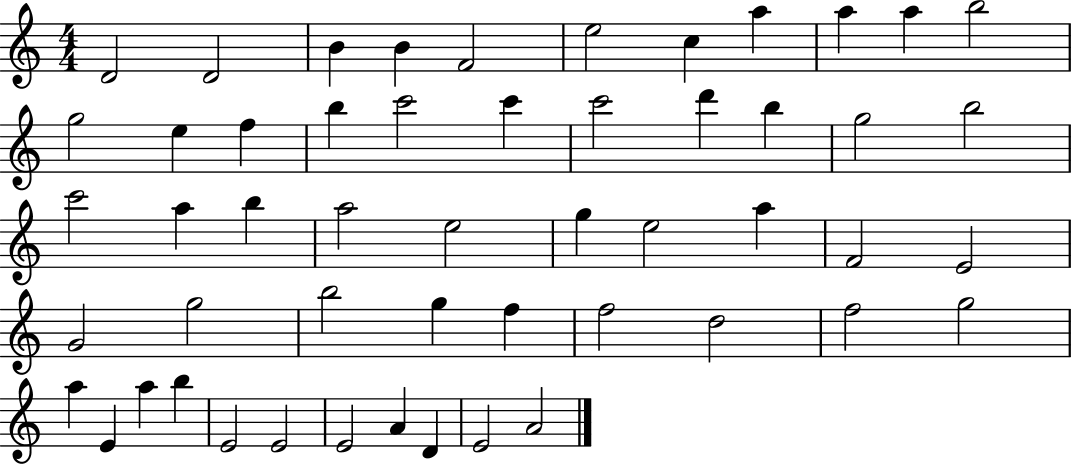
D4/h D4/h B4/q B4/q F4/h E5/h C5/q A5/q A5/q A5/q B5/h G5/h E5/q F5/q B5/q C6/h C6/q C6/h D6/q B5/q G5/h B5/h C6/h A5/q B5/q A5/h E5/h G5/q E5/h A5/q F4/h E4/h G4/h G5/h B5/h G5/q F5/q F5/h D5/h F5/h G5/h A5/q E4/q A5/q B5/q E4/h E4/h E4/h A4/q D4/q E4/h A4/h